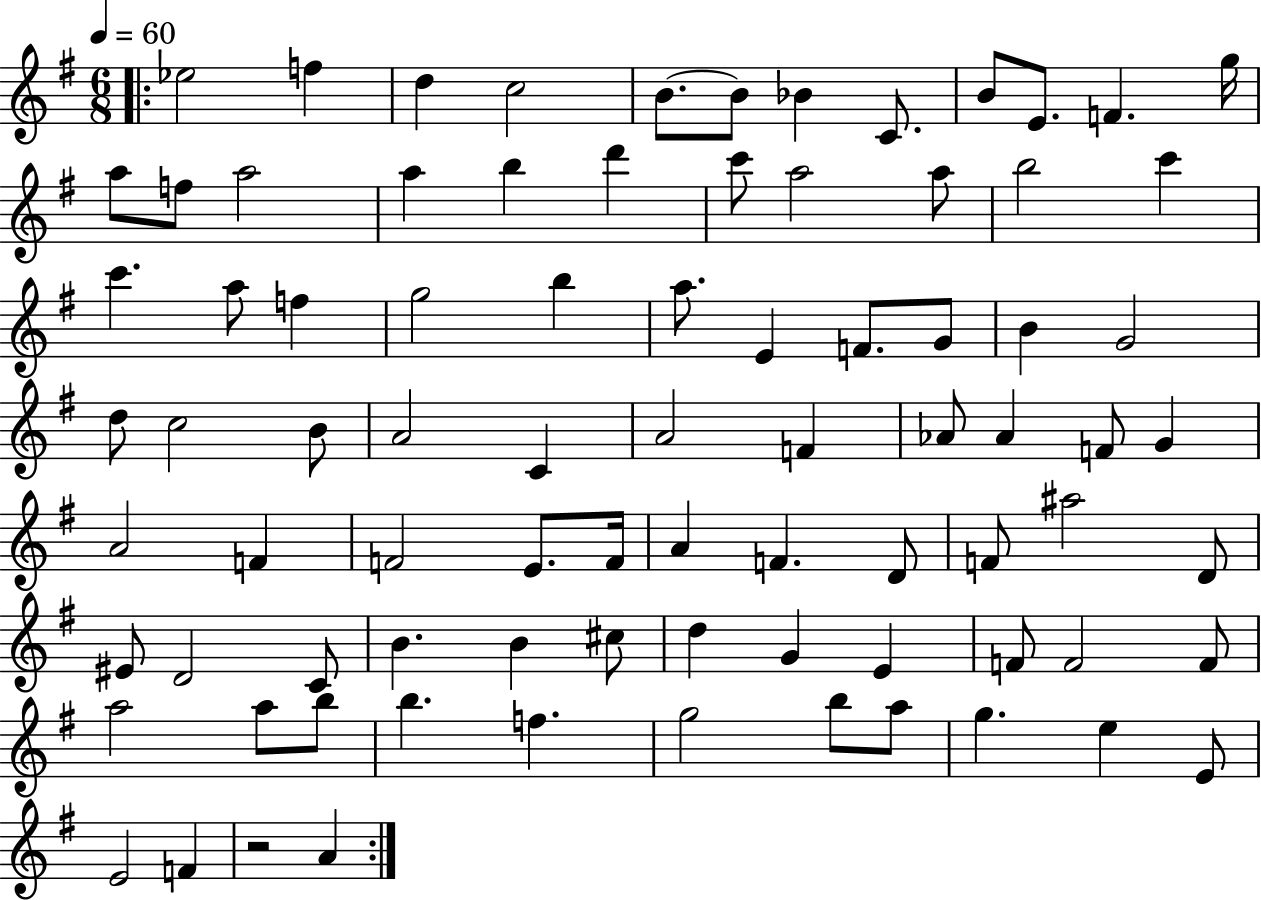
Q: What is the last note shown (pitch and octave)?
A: A4